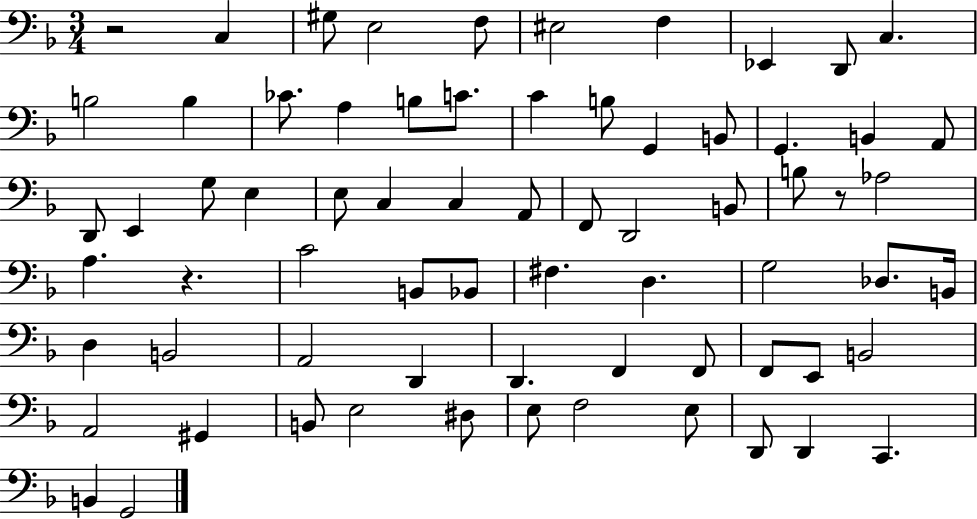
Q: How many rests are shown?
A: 3